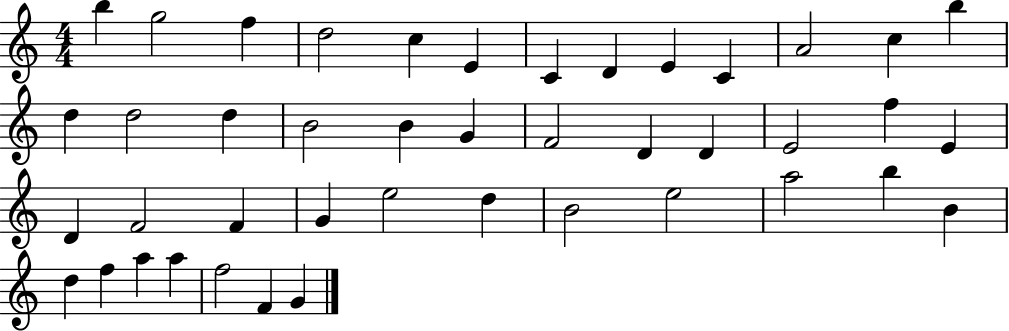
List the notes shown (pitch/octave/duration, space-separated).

B5/q G5/h F5/q D5/h C5/q E4/q C4/q D4/q E4/q C4/q A4/h C5/q B5/q D5/q D5/h D5/q B4/h B4/q G4/q F4/h D4/q D4/q E4/h F5/q E4/q D4/q F4/h F4/q G4/q E5/h D5/q B4/h E5/h A5/h B5/q B4/q D5/q F5/q A5/q A5/q F5/h F4/q G4/q